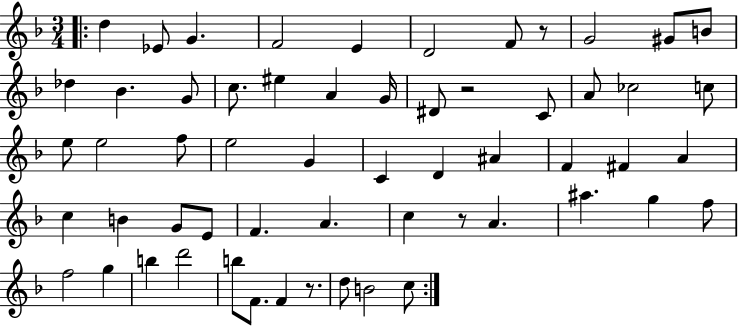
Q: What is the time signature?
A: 3/4